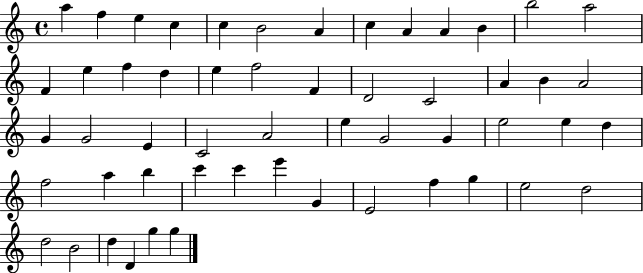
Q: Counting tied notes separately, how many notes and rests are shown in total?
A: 54